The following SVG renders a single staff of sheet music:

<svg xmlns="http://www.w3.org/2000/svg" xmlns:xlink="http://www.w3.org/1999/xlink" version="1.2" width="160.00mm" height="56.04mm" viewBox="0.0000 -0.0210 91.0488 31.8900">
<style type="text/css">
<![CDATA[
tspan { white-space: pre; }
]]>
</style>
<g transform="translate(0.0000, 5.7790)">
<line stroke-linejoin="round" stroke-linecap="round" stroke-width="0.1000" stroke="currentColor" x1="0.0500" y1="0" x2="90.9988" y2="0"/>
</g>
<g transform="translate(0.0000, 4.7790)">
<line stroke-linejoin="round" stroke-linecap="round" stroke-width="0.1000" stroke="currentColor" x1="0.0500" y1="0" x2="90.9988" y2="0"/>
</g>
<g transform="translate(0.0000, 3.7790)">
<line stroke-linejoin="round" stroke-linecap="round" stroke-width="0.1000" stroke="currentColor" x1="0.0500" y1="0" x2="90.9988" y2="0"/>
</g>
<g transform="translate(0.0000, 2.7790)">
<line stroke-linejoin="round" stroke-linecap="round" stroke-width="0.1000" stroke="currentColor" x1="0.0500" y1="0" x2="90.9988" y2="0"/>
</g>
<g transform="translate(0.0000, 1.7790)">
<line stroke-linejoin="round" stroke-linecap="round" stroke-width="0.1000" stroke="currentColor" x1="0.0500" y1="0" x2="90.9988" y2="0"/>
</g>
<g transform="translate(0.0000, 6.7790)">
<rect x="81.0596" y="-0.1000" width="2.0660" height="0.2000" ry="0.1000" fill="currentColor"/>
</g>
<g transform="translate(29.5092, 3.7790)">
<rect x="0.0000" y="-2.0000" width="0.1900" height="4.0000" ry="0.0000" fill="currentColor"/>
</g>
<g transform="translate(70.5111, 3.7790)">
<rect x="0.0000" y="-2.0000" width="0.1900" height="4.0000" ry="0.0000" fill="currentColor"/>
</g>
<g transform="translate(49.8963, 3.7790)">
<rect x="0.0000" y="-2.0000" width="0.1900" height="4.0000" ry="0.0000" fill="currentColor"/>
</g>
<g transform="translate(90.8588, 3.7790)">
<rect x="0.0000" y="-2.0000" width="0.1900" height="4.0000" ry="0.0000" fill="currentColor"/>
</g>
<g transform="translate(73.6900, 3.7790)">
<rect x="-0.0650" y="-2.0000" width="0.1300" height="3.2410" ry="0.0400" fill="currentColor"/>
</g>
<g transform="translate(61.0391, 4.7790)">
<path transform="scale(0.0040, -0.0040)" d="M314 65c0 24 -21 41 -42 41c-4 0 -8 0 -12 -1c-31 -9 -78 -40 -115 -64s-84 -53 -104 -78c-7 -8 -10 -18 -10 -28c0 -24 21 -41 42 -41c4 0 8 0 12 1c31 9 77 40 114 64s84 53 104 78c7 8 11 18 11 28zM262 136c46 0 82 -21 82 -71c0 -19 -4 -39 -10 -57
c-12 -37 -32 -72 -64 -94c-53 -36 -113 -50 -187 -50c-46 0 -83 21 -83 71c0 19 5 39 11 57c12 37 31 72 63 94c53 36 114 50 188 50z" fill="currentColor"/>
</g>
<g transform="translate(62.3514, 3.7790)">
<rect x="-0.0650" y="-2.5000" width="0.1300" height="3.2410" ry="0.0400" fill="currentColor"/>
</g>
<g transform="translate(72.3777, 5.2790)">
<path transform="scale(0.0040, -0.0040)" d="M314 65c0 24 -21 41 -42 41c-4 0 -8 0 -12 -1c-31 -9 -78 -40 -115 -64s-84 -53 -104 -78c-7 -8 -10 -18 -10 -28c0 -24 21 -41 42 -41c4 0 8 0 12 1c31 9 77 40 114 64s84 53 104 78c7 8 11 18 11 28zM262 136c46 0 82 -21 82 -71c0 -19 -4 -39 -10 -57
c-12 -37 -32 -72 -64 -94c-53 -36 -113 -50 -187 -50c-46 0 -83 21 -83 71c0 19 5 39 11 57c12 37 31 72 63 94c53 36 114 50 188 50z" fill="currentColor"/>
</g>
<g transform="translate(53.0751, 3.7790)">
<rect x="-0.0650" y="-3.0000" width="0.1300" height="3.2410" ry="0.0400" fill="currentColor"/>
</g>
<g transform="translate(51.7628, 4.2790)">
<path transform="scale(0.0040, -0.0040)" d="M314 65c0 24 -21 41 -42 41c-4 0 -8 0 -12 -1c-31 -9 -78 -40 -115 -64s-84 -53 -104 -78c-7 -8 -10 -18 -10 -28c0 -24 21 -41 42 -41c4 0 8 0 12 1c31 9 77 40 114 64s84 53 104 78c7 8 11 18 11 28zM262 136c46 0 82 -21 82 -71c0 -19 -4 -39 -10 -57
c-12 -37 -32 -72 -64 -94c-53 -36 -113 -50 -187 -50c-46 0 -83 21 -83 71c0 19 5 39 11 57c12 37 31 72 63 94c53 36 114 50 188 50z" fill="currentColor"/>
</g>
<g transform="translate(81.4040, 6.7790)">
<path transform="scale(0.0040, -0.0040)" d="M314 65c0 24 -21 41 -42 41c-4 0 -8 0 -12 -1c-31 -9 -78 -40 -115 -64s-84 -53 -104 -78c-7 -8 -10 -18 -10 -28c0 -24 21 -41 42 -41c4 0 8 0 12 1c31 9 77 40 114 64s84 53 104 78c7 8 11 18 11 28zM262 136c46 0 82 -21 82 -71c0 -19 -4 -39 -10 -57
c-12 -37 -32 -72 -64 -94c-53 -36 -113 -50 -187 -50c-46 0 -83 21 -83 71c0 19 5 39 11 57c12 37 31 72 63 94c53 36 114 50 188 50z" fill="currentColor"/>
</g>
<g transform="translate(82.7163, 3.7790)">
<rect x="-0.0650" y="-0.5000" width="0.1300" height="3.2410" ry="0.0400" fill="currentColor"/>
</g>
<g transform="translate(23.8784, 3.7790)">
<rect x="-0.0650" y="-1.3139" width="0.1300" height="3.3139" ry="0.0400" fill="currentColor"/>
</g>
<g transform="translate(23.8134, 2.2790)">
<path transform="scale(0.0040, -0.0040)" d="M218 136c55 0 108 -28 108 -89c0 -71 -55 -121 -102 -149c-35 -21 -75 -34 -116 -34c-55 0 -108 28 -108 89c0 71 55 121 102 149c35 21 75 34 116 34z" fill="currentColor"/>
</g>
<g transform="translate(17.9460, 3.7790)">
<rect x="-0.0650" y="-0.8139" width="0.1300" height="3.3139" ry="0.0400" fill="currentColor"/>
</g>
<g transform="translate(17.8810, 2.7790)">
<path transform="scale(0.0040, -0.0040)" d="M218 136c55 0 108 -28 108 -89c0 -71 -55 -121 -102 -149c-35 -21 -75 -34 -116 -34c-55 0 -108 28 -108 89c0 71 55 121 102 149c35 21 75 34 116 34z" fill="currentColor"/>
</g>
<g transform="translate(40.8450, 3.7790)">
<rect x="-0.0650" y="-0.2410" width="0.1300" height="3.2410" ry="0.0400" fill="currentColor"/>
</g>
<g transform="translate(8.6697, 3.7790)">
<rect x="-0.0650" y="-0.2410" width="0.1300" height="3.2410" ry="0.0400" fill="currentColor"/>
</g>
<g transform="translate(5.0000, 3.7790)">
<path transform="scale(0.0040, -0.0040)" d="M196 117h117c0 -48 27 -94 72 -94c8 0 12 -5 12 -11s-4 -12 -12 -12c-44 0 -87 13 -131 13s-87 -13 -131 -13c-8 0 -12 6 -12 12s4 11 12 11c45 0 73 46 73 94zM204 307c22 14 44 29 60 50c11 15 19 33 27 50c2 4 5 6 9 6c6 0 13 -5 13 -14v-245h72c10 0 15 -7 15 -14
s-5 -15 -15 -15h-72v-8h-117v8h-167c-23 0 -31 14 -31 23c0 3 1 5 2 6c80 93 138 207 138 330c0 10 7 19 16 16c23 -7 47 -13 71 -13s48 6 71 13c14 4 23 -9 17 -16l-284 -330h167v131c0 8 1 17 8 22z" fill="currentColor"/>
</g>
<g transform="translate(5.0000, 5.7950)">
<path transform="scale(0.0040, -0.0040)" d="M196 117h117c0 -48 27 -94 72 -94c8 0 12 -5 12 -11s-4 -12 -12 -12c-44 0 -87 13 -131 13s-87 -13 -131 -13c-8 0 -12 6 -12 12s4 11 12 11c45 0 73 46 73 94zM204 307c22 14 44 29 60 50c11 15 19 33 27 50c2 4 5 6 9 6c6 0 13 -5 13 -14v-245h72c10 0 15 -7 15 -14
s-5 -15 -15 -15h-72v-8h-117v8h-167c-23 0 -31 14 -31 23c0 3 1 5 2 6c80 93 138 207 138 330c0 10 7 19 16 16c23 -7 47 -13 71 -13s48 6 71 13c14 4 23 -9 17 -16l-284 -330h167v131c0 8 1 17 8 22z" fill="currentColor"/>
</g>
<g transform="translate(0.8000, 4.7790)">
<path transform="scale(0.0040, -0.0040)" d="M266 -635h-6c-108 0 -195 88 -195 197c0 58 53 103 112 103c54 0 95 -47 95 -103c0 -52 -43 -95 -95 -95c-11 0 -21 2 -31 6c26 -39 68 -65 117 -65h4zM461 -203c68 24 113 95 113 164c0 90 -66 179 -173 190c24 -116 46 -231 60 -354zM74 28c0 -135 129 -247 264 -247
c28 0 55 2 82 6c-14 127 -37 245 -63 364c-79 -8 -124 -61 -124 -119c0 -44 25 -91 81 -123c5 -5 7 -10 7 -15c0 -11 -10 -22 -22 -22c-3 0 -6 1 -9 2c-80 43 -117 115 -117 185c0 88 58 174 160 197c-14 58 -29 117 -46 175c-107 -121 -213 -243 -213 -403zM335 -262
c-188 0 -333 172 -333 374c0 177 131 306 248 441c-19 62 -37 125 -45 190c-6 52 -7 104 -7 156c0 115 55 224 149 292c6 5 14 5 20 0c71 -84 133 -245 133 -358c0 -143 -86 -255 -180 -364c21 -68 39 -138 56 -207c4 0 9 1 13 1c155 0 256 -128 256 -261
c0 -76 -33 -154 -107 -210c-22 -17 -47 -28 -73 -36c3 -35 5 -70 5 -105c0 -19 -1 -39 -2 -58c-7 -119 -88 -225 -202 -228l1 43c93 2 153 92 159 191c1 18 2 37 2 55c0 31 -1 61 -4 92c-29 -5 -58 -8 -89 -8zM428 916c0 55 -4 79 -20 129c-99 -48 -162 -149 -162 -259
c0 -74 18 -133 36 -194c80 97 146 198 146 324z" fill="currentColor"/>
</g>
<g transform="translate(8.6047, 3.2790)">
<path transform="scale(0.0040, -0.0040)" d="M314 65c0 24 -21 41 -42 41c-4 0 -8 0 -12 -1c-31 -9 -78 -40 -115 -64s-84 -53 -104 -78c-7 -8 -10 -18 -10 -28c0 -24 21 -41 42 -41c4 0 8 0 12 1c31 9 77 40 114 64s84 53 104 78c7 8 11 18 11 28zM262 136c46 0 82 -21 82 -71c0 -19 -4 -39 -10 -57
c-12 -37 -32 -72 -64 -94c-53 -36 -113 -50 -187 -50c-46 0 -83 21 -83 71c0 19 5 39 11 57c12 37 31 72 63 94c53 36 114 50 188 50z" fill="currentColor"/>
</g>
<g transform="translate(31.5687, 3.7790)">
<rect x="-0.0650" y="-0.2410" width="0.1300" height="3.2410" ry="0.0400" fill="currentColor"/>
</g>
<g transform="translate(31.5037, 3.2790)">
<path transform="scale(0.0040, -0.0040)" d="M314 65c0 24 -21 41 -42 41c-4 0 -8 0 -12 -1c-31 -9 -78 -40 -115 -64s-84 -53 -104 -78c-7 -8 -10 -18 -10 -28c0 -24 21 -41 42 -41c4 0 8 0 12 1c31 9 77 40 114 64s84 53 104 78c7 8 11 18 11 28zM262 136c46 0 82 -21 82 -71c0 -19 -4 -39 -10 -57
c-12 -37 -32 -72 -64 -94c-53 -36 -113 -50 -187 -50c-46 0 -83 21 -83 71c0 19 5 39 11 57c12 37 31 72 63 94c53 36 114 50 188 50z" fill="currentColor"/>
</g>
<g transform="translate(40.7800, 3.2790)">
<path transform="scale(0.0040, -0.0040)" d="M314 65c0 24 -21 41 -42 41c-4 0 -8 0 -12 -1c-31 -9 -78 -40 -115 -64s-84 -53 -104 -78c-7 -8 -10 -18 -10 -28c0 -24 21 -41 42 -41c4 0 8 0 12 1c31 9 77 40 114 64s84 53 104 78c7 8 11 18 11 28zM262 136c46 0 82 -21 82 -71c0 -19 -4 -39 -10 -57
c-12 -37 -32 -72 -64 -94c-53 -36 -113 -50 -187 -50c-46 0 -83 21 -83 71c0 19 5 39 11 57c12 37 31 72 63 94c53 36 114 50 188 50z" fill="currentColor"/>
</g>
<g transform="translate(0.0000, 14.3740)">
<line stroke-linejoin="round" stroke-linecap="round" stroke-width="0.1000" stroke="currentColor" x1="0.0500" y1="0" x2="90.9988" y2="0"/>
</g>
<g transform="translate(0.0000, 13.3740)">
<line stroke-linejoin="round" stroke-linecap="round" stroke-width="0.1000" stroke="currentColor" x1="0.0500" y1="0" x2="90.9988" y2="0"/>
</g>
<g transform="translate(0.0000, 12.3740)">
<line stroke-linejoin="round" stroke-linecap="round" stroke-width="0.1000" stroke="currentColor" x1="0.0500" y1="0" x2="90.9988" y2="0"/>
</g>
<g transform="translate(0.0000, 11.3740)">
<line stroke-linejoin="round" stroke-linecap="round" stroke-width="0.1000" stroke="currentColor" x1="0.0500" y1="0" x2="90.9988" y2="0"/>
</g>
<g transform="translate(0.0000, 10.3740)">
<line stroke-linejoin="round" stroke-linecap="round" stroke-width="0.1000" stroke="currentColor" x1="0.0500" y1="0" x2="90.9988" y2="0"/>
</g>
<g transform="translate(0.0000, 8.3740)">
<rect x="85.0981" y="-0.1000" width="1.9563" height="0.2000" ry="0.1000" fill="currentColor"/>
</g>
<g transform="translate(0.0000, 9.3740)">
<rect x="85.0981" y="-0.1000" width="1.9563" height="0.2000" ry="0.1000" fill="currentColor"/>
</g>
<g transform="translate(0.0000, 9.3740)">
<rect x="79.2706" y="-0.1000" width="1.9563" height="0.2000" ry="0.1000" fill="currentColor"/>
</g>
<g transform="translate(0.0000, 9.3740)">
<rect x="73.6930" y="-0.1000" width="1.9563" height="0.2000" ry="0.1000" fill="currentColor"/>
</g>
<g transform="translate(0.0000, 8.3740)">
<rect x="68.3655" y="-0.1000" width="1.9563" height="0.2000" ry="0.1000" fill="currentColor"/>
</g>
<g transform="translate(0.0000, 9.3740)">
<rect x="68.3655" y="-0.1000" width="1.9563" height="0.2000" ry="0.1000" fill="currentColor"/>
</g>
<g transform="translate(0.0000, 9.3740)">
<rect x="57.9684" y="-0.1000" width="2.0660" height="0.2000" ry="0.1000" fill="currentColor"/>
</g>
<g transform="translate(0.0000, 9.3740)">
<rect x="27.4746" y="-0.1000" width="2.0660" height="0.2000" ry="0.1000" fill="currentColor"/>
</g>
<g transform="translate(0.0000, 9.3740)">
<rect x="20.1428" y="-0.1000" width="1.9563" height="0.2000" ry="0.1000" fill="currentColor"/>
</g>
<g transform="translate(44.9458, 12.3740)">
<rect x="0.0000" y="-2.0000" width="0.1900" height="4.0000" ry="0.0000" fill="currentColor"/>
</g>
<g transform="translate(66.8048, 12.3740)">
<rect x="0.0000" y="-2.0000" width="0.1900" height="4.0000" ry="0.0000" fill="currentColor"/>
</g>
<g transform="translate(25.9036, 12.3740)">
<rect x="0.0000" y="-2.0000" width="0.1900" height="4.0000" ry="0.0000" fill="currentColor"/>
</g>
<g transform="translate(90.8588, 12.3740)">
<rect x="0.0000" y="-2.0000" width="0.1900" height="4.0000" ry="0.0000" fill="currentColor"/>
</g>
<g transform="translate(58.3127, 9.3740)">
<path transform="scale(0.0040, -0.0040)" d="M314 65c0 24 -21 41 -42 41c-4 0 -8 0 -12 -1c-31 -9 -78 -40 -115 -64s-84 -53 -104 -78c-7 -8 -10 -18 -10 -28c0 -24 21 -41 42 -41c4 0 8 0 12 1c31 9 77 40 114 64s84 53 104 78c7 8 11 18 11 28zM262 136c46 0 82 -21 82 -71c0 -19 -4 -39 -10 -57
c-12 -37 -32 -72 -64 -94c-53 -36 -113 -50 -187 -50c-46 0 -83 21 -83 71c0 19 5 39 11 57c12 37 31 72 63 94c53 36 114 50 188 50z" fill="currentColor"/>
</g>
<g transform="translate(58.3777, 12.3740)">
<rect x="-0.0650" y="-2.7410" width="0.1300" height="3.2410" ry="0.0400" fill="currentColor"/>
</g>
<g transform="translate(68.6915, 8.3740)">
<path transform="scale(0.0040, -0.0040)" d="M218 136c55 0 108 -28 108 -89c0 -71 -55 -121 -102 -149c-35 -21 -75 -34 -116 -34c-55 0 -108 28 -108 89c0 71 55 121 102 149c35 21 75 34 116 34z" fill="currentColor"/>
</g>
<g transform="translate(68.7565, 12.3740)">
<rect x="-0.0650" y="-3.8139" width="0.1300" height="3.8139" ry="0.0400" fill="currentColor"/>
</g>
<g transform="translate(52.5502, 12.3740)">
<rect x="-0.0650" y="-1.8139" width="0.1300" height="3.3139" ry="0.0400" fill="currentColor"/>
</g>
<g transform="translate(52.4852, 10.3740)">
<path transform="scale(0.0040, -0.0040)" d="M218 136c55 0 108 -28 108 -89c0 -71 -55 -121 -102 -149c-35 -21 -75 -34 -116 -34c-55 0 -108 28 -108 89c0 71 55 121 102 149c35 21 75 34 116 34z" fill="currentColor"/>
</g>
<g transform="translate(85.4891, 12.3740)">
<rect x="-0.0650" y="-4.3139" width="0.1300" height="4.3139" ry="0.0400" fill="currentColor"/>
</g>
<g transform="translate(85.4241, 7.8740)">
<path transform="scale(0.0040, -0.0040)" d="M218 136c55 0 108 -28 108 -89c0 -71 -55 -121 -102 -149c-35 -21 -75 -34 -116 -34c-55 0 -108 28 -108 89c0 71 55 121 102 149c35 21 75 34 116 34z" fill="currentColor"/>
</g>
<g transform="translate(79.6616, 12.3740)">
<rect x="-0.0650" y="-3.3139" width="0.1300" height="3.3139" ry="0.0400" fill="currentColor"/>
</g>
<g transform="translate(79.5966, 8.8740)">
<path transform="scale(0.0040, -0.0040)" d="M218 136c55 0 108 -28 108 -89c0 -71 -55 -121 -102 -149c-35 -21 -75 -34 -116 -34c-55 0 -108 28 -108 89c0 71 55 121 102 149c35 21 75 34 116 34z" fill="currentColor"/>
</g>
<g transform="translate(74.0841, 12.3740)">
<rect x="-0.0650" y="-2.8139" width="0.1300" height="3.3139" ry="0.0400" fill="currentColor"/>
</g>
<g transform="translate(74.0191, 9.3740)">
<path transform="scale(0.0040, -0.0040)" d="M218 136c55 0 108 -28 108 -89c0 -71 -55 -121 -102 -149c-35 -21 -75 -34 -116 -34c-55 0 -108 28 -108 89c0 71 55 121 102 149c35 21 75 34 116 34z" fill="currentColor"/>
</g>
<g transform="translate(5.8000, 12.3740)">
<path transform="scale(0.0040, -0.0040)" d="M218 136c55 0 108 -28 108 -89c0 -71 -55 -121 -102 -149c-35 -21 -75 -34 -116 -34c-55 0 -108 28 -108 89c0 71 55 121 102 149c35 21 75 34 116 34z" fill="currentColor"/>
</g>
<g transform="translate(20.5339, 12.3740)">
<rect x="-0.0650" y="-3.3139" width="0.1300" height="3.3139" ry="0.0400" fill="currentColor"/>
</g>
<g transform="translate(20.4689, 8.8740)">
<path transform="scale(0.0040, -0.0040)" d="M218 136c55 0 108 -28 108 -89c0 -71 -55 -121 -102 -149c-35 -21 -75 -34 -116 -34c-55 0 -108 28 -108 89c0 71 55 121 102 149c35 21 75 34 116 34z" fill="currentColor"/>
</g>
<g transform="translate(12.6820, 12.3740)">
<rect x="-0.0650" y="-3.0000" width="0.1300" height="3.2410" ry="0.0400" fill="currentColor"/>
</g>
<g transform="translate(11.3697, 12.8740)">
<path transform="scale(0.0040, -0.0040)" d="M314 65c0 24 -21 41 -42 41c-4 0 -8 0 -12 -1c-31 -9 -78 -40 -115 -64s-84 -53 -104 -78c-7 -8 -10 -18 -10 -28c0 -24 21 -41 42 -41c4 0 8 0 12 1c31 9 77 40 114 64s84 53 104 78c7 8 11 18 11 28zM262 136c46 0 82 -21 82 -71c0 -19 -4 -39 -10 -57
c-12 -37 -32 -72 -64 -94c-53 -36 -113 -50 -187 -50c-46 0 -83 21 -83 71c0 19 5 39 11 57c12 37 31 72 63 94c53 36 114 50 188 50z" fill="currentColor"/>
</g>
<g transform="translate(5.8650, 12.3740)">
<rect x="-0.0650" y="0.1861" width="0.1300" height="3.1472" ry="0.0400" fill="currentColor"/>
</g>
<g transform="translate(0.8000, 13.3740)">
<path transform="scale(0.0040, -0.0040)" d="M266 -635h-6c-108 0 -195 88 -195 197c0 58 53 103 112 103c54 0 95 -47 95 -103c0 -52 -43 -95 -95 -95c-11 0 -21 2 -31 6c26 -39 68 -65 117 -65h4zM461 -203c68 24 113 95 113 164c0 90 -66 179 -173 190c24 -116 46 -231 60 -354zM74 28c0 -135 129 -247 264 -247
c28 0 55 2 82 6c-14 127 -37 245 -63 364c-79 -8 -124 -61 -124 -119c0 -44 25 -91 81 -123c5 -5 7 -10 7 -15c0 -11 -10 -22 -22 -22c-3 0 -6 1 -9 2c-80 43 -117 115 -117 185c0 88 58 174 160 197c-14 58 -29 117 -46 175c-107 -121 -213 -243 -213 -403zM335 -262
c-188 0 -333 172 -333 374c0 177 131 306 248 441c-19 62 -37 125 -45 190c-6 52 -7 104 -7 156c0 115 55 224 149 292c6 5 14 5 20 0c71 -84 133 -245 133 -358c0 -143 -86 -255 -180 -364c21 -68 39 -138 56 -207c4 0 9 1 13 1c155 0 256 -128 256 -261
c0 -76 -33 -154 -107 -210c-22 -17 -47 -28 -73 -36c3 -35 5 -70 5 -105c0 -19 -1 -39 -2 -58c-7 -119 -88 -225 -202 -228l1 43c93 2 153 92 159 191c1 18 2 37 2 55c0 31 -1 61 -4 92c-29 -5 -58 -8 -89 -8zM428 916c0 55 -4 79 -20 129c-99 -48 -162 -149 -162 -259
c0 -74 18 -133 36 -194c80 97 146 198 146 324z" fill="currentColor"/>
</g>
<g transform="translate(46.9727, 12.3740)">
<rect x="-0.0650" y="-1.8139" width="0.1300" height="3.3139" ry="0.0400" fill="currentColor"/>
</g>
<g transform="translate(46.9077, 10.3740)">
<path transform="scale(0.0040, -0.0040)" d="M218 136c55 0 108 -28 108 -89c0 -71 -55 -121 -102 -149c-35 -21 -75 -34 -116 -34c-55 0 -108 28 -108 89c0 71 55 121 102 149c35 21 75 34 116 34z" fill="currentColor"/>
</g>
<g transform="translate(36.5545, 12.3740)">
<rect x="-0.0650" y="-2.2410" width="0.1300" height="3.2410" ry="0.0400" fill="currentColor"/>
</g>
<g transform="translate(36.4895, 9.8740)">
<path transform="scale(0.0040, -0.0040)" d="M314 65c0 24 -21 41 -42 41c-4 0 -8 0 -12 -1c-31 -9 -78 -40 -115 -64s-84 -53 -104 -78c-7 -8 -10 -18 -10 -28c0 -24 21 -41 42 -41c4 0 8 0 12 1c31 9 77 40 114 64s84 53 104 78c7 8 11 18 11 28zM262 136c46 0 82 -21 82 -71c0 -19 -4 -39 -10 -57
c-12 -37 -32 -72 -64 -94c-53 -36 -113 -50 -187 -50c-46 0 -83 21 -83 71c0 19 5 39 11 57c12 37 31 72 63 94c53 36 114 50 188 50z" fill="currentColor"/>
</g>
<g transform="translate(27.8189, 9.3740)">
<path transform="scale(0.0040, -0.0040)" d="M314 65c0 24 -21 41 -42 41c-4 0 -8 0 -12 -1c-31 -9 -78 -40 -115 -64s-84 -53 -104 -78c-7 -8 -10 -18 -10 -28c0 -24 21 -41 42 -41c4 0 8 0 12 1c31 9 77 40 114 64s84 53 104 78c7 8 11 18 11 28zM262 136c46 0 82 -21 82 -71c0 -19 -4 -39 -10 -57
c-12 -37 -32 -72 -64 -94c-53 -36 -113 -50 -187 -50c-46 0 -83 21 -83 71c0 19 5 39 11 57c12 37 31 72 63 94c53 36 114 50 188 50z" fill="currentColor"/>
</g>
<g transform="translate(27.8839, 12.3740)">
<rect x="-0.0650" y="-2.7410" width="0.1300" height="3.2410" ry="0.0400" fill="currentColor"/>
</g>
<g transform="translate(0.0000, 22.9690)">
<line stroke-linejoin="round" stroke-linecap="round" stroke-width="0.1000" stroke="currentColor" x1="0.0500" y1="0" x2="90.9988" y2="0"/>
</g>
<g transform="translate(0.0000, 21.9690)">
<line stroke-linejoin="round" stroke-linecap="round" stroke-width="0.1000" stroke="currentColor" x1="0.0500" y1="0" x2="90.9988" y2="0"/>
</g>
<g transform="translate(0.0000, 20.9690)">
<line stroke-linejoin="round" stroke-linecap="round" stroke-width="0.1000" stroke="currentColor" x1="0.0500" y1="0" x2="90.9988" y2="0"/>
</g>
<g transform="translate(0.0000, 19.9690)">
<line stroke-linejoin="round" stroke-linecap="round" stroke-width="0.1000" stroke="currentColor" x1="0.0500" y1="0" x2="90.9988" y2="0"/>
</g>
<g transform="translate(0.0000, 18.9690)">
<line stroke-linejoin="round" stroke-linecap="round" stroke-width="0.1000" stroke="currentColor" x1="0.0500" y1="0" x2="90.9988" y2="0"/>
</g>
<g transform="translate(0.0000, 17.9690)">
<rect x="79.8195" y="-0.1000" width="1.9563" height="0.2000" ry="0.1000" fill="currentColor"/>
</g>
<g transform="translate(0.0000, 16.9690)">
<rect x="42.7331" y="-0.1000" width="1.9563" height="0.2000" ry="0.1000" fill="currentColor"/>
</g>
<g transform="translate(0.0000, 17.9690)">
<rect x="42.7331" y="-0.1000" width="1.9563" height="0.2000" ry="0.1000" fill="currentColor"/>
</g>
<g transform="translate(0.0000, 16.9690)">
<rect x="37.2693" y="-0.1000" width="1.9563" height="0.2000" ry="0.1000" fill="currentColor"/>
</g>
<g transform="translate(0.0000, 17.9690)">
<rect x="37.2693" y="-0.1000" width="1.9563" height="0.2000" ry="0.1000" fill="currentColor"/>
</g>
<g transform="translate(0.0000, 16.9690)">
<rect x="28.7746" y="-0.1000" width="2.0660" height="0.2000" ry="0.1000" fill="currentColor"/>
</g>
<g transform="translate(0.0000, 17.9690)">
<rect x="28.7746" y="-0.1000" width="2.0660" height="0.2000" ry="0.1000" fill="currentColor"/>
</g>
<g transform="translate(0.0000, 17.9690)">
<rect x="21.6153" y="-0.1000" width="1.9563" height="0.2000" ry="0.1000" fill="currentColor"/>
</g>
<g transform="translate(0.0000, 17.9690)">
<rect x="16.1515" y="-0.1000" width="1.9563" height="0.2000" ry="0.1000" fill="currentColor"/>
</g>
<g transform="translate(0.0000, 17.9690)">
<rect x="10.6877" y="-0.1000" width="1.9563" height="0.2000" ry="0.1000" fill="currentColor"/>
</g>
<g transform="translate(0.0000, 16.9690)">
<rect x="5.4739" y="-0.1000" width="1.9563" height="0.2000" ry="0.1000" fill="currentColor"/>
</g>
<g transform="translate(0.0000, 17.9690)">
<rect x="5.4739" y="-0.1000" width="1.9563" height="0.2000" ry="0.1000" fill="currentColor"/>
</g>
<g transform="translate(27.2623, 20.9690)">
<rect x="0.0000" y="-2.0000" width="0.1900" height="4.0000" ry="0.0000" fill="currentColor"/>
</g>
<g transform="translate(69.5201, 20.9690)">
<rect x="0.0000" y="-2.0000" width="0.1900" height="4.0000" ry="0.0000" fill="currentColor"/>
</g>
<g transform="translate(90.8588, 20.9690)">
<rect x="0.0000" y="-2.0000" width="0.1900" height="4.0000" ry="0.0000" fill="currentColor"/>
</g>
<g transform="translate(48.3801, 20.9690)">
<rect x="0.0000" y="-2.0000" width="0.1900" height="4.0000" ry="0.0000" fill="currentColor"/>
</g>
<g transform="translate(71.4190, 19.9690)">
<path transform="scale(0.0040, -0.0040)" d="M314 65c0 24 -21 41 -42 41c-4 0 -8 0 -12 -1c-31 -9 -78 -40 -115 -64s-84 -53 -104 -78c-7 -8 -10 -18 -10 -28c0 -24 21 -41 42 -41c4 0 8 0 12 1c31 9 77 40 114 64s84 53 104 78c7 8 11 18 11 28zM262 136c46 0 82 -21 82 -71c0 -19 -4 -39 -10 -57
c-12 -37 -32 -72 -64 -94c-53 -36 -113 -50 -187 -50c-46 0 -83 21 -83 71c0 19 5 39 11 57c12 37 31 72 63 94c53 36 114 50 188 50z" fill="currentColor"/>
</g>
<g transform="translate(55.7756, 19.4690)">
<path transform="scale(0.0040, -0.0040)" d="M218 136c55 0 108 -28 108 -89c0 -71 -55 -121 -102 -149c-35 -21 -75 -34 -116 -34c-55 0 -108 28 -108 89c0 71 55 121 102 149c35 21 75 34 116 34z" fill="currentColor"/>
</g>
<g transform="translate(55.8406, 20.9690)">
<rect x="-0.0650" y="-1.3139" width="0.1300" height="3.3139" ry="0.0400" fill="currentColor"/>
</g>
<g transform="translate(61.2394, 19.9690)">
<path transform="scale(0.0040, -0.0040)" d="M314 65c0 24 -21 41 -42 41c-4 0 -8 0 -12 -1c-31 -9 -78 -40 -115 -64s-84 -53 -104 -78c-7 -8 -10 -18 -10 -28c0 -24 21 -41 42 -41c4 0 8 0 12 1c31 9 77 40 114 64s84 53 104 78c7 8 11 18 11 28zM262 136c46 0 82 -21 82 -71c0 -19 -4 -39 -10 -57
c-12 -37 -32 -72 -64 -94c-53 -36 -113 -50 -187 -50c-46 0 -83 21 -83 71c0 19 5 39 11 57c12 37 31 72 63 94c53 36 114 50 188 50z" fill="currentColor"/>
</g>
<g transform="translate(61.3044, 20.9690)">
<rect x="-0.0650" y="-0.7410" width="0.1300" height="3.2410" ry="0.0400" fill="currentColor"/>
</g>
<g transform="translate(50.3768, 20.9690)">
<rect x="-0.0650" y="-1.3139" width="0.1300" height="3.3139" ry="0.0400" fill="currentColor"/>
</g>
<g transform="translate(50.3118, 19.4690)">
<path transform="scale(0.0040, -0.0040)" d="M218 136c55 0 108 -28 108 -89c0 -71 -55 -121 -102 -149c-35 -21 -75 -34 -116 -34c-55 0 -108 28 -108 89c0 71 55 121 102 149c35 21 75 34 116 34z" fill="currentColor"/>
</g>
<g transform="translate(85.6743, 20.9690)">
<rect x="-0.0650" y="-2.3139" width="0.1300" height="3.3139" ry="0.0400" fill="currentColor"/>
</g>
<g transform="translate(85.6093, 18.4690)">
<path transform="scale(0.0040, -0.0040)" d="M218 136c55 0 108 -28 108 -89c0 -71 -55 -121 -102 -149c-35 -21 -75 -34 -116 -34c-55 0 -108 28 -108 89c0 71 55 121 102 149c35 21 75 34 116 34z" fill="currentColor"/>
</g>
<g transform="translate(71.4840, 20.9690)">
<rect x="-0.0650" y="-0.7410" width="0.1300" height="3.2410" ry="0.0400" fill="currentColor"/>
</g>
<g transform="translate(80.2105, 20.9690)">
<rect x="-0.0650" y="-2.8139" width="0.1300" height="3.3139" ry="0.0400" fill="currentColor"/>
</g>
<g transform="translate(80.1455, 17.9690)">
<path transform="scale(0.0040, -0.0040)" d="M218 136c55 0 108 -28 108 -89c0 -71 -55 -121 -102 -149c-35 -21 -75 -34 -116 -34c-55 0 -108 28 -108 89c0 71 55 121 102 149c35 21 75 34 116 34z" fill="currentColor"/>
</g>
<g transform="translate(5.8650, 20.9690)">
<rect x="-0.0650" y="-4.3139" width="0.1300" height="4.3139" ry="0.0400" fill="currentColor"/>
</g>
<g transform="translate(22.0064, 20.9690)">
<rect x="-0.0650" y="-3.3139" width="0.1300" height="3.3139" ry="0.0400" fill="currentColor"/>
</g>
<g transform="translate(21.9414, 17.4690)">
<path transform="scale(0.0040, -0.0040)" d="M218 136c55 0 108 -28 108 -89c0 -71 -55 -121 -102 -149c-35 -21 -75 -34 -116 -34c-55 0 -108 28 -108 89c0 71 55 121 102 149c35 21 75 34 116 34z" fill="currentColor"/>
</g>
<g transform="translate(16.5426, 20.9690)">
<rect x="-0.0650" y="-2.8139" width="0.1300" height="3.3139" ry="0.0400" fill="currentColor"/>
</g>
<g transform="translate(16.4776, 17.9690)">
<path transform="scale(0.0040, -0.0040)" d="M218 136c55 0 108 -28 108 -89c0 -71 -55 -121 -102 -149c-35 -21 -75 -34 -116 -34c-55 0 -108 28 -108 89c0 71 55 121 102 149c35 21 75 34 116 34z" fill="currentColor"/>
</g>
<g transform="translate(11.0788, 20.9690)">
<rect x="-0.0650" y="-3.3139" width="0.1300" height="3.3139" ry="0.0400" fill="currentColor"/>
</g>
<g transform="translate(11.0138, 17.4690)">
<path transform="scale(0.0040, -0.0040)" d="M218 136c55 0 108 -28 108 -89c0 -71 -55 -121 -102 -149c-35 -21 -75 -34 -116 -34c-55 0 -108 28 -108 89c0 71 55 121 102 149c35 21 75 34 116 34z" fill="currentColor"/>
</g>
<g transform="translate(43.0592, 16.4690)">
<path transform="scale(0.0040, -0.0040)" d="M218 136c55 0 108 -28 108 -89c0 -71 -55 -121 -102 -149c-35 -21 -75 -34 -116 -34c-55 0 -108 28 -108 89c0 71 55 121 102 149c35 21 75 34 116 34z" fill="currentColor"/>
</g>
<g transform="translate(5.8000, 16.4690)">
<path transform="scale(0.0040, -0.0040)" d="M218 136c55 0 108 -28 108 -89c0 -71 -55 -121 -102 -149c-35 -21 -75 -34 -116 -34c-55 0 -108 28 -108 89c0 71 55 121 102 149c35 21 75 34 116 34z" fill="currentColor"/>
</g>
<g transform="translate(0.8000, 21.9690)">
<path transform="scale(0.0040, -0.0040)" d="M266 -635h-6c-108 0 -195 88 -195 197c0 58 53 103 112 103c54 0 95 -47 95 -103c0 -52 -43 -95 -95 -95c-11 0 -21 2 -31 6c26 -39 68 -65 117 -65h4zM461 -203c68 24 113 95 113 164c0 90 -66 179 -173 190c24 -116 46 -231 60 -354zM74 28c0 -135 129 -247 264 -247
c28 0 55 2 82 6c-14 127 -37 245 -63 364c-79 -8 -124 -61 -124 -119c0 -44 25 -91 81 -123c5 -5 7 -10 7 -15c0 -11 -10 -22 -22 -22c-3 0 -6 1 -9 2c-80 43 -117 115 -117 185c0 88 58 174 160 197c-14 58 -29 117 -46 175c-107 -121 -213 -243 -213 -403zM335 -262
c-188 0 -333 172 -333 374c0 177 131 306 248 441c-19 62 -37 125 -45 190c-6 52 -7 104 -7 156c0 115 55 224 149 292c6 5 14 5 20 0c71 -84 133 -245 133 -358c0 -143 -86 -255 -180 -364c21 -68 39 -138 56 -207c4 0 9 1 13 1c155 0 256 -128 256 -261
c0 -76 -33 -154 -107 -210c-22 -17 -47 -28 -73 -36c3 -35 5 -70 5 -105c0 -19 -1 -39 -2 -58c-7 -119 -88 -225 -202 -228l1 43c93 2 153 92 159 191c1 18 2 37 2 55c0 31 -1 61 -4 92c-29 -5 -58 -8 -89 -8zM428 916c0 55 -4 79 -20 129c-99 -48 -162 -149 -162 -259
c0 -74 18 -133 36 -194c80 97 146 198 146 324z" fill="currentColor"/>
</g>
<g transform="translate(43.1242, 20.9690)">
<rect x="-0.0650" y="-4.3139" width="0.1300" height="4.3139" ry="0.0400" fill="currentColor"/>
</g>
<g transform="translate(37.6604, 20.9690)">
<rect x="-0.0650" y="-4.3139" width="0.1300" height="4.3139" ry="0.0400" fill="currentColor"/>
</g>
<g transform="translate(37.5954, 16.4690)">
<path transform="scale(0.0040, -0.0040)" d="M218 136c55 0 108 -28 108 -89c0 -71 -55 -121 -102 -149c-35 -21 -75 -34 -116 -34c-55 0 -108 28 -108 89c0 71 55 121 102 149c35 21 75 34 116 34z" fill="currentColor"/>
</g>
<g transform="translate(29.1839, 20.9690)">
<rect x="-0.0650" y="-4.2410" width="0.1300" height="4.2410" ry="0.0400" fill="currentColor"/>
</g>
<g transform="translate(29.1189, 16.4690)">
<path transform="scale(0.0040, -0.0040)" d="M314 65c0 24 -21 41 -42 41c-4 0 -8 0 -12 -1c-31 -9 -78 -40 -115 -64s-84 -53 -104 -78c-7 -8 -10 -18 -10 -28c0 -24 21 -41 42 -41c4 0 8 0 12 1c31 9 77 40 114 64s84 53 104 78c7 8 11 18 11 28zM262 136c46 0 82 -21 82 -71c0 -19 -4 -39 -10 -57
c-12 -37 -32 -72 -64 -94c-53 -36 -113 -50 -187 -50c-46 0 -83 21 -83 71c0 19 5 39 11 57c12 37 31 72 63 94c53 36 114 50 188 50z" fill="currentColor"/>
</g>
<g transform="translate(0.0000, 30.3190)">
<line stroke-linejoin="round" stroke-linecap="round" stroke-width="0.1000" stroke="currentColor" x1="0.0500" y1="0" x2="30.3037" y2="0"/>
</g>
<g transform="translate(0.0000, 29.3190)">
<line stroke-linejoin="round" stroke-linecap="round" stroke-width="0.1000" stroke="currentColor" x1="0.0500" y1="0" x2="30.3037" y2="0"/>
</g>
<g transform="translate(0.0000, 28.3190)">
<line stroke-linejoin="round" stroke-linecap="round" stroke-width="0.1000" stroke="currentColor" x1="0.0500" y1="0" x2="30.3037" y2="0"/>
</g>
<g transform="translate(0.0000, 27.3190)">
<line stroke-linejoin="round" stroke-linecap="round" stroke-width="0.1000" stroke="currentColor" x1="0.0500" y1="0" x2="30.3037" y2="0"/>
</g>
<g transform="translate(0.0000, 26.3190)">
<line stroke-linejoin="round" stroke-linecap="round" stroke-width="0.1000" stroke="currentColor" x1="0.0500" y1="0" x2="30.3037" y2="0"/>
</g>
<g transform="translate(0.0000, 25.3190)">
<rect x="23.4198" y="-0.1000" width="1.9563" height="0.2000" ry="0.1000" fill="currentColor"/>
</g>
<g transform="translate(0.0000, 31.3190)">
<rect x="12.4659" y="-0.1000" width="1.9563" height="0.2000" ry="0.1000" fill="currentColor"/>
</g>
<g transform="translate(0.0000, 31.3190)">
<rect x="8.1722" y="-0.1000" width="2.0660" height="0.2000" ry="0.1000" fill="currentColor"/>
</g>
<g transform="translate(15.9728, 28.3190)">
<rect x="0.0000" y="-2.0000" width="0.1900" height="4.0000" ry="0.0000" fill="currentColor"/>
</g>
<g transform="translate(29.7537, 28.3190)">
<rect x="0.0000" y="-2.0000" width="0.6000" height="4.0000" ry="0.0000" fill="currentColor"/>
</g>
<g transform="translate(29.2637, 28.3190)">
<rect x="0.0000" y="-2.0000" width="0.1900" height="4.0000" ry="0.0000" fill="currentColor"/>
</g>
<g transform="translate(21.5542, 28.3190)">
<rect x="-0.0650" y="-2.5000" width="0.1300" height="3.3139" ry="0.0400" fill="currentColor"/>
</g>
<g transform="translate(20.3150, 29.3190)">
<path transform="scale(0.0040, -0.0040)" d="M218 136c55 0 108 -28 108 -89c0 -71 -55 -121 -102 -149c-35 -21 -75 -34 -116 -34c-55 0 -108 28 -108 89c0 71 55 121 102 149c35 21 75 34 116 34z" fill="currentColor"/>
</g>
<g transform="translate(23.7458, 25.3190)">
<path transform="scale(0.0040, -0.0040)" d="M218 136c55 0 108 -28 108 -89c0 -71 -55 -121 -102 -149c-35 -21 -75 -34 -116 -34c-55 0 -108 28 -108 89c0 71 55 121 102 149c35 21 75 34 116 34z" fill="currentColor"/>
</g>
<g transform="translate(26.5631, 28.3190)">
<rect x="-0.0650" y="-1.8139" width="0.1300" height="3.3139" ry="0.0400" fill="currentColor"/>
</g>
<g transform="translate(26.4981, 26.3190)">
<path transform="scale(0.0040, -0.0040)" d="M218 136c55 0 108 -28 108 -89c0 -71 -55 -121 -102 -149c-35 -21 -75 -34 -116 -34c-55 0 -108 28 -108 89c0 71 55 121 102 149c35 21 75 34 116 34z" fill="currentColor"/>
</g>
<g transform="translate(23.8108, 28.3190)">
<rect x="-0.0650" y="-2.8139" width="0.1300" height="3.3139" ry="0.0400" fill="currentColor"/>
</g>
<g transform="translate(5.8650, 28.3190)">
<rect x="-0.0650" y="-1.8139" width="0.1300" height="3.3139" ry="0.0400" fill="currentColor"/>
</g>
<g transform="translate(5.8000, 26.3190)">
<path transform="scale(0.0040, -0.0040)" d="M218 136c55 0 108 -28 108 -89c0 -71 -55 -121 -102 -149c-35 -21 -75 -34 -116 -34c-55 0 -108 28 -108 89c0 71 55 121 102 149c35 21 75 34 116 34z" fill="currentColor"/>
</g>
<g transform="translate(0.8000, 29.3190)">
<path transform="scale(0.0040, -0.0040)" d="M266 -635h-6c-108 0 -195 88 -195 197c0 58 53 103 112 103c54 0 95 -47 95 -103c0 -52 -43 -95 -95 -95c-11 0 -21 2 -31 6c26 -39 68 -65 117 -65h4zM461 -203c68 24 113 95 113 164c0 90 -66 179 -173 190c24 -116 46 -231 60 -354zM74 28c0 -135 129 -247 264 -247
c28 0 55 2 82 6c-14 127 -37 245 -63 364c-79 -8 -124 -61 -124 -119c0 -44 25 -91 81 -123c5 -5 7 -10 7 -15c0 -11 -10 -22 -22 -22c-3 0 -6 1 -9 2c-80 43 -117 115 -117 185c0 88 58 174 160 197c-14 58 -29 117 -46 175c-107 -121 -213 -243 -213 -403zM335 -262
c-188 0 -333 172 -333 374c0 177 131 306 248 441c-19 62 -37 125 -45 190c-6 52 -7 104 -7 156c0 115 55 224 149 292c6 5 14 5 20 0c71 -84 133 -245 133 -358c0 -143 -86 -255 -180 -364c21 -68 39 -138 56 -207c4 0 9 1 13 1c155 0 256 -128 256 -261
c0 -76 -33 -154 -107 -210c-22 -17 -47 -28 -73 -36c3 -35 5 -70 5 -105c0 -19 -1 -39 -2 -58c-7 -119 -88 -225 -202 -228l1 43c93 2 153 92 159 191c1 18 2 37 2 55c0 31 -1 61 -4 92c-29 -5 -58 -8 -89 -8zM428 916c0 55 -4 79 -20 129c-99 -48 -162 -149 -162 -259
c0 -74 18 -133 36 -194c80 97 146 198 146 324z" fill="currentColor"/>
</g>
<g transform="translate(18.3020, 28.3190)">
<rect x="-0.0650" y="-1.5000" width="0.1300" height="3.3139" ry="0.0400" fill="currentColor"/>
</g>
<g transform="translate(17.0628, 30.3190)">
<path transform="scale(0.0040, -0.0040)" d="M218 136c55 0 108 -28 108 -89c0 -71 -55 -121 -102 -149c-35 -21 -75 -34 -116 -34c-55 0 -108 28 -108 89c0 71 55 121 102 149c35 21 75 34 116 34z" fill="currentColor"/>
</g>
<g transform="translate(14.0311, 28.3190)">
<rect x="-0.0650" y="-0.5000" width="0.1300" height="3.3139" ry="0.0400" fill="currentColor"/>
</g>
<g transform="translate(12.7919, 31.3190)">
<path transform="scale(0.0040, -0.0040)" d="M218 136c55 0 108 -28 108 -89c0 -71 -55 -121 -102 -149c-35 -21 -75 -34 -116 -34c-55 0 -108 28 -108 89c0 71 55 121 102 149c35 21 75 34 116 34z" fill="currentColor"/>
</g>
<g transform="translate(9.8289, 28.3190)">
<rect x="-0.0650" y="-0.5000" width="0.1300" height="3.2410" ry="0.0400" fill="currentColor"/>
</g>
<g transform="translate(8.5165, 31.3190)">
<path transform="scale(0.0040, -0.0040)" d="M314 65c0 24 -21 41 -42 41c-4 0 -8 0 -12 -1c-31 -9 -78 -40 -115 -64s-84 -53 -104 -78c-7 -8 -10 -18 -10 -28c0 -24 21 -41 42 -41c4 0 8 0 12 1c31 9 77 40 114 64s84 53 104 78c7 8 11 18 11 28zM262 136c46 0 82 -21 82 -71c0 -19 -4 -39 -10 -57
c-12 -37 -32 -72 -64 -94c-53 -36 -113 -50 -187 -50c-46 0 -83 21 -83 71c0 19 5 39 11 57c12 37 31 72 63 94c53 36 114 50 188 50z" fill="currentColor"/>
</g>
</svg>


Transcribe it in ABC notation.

X:1
T:
M:4/4
L:1/8
K:C
c4 d2 e2 | c4 c4 | A4 G4 | F4 C4 |
B2 A4 b2 | a4 g4 | f2 f2 a4 | c'2 a2 b2 d'2 |
d'2 b2 a2 b2 | d'4 d'2 d'2 | e2 e2 d4 | d4 a2 g2 |
f2 C4 C2 | E2 G2 a2 f2 |]